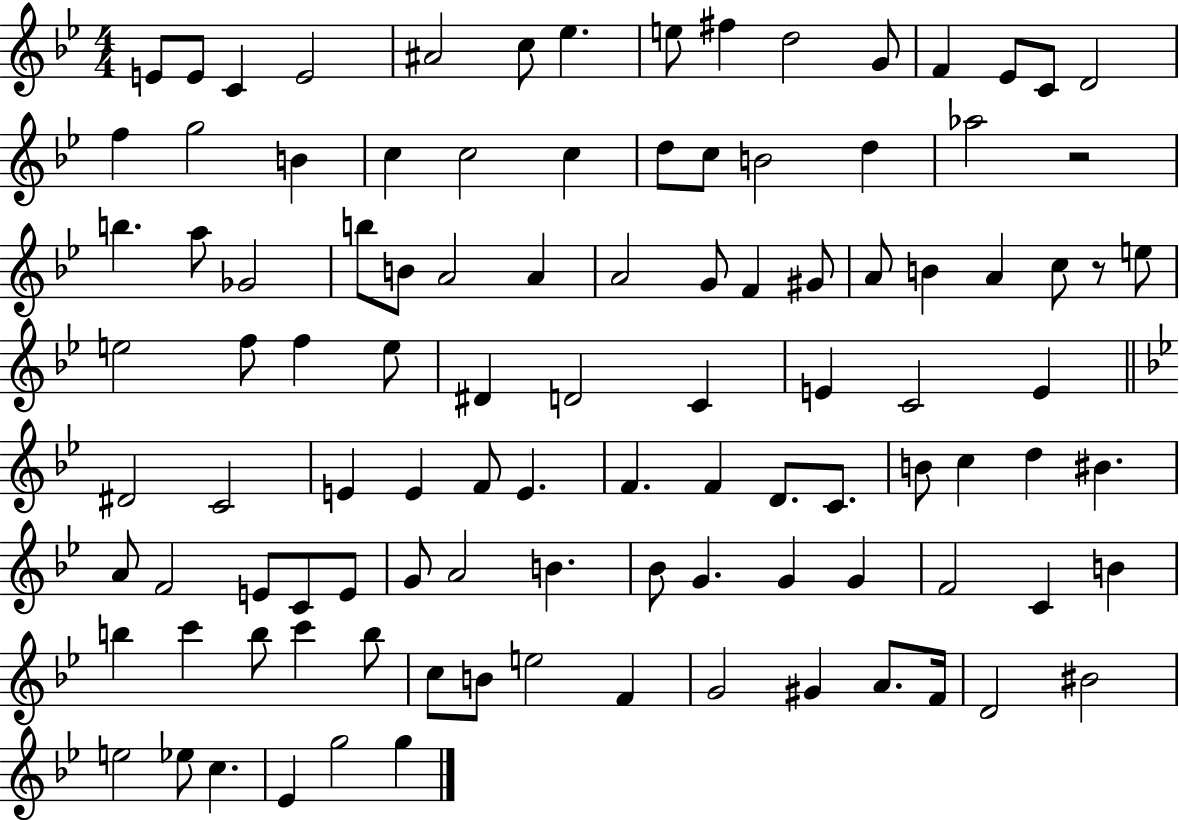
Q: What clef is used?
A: treble